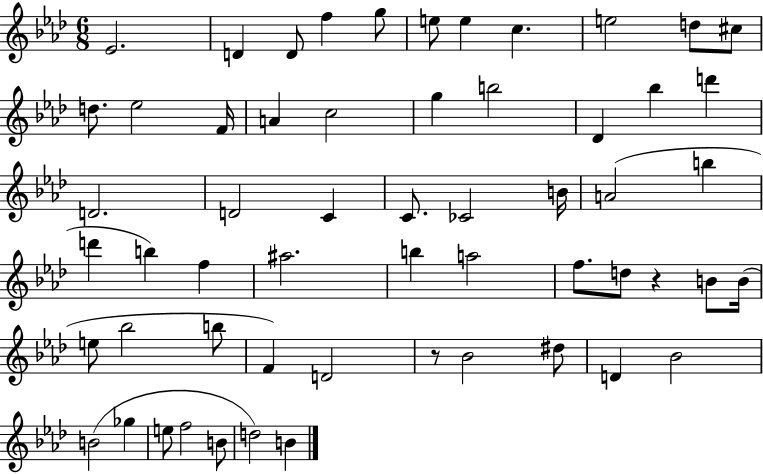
{
  \clef treble
  \numericTimeSignature
  \time 6/8
  \key aes \major
  ees'2. | d'4 d'8 f''4 g''8 | e''8 e''4 c''4. | e''2 d''8 cis''8 | \break d''8. ees''2 f'16 | a'4 c''2 | g''4 b''2 | des'4 bes''4 d'''4 | \break d'2. | d'2 c'4 | c'8. ces'2 b'16 | a'2( b''4 | \break d'''4 b''4) f''4 | ais''2. | b''4 a''2 | f''8. d''8 r4 b'8 b'16( | \break e''8 bes''2 b''8 | f'4) d'2 | r8 bes'2 dis''8 | d'4 bes'2 | \break b'2( ges''4 | e''8 f''2 b'8 | d''2) b'4 | \bar "|."
}